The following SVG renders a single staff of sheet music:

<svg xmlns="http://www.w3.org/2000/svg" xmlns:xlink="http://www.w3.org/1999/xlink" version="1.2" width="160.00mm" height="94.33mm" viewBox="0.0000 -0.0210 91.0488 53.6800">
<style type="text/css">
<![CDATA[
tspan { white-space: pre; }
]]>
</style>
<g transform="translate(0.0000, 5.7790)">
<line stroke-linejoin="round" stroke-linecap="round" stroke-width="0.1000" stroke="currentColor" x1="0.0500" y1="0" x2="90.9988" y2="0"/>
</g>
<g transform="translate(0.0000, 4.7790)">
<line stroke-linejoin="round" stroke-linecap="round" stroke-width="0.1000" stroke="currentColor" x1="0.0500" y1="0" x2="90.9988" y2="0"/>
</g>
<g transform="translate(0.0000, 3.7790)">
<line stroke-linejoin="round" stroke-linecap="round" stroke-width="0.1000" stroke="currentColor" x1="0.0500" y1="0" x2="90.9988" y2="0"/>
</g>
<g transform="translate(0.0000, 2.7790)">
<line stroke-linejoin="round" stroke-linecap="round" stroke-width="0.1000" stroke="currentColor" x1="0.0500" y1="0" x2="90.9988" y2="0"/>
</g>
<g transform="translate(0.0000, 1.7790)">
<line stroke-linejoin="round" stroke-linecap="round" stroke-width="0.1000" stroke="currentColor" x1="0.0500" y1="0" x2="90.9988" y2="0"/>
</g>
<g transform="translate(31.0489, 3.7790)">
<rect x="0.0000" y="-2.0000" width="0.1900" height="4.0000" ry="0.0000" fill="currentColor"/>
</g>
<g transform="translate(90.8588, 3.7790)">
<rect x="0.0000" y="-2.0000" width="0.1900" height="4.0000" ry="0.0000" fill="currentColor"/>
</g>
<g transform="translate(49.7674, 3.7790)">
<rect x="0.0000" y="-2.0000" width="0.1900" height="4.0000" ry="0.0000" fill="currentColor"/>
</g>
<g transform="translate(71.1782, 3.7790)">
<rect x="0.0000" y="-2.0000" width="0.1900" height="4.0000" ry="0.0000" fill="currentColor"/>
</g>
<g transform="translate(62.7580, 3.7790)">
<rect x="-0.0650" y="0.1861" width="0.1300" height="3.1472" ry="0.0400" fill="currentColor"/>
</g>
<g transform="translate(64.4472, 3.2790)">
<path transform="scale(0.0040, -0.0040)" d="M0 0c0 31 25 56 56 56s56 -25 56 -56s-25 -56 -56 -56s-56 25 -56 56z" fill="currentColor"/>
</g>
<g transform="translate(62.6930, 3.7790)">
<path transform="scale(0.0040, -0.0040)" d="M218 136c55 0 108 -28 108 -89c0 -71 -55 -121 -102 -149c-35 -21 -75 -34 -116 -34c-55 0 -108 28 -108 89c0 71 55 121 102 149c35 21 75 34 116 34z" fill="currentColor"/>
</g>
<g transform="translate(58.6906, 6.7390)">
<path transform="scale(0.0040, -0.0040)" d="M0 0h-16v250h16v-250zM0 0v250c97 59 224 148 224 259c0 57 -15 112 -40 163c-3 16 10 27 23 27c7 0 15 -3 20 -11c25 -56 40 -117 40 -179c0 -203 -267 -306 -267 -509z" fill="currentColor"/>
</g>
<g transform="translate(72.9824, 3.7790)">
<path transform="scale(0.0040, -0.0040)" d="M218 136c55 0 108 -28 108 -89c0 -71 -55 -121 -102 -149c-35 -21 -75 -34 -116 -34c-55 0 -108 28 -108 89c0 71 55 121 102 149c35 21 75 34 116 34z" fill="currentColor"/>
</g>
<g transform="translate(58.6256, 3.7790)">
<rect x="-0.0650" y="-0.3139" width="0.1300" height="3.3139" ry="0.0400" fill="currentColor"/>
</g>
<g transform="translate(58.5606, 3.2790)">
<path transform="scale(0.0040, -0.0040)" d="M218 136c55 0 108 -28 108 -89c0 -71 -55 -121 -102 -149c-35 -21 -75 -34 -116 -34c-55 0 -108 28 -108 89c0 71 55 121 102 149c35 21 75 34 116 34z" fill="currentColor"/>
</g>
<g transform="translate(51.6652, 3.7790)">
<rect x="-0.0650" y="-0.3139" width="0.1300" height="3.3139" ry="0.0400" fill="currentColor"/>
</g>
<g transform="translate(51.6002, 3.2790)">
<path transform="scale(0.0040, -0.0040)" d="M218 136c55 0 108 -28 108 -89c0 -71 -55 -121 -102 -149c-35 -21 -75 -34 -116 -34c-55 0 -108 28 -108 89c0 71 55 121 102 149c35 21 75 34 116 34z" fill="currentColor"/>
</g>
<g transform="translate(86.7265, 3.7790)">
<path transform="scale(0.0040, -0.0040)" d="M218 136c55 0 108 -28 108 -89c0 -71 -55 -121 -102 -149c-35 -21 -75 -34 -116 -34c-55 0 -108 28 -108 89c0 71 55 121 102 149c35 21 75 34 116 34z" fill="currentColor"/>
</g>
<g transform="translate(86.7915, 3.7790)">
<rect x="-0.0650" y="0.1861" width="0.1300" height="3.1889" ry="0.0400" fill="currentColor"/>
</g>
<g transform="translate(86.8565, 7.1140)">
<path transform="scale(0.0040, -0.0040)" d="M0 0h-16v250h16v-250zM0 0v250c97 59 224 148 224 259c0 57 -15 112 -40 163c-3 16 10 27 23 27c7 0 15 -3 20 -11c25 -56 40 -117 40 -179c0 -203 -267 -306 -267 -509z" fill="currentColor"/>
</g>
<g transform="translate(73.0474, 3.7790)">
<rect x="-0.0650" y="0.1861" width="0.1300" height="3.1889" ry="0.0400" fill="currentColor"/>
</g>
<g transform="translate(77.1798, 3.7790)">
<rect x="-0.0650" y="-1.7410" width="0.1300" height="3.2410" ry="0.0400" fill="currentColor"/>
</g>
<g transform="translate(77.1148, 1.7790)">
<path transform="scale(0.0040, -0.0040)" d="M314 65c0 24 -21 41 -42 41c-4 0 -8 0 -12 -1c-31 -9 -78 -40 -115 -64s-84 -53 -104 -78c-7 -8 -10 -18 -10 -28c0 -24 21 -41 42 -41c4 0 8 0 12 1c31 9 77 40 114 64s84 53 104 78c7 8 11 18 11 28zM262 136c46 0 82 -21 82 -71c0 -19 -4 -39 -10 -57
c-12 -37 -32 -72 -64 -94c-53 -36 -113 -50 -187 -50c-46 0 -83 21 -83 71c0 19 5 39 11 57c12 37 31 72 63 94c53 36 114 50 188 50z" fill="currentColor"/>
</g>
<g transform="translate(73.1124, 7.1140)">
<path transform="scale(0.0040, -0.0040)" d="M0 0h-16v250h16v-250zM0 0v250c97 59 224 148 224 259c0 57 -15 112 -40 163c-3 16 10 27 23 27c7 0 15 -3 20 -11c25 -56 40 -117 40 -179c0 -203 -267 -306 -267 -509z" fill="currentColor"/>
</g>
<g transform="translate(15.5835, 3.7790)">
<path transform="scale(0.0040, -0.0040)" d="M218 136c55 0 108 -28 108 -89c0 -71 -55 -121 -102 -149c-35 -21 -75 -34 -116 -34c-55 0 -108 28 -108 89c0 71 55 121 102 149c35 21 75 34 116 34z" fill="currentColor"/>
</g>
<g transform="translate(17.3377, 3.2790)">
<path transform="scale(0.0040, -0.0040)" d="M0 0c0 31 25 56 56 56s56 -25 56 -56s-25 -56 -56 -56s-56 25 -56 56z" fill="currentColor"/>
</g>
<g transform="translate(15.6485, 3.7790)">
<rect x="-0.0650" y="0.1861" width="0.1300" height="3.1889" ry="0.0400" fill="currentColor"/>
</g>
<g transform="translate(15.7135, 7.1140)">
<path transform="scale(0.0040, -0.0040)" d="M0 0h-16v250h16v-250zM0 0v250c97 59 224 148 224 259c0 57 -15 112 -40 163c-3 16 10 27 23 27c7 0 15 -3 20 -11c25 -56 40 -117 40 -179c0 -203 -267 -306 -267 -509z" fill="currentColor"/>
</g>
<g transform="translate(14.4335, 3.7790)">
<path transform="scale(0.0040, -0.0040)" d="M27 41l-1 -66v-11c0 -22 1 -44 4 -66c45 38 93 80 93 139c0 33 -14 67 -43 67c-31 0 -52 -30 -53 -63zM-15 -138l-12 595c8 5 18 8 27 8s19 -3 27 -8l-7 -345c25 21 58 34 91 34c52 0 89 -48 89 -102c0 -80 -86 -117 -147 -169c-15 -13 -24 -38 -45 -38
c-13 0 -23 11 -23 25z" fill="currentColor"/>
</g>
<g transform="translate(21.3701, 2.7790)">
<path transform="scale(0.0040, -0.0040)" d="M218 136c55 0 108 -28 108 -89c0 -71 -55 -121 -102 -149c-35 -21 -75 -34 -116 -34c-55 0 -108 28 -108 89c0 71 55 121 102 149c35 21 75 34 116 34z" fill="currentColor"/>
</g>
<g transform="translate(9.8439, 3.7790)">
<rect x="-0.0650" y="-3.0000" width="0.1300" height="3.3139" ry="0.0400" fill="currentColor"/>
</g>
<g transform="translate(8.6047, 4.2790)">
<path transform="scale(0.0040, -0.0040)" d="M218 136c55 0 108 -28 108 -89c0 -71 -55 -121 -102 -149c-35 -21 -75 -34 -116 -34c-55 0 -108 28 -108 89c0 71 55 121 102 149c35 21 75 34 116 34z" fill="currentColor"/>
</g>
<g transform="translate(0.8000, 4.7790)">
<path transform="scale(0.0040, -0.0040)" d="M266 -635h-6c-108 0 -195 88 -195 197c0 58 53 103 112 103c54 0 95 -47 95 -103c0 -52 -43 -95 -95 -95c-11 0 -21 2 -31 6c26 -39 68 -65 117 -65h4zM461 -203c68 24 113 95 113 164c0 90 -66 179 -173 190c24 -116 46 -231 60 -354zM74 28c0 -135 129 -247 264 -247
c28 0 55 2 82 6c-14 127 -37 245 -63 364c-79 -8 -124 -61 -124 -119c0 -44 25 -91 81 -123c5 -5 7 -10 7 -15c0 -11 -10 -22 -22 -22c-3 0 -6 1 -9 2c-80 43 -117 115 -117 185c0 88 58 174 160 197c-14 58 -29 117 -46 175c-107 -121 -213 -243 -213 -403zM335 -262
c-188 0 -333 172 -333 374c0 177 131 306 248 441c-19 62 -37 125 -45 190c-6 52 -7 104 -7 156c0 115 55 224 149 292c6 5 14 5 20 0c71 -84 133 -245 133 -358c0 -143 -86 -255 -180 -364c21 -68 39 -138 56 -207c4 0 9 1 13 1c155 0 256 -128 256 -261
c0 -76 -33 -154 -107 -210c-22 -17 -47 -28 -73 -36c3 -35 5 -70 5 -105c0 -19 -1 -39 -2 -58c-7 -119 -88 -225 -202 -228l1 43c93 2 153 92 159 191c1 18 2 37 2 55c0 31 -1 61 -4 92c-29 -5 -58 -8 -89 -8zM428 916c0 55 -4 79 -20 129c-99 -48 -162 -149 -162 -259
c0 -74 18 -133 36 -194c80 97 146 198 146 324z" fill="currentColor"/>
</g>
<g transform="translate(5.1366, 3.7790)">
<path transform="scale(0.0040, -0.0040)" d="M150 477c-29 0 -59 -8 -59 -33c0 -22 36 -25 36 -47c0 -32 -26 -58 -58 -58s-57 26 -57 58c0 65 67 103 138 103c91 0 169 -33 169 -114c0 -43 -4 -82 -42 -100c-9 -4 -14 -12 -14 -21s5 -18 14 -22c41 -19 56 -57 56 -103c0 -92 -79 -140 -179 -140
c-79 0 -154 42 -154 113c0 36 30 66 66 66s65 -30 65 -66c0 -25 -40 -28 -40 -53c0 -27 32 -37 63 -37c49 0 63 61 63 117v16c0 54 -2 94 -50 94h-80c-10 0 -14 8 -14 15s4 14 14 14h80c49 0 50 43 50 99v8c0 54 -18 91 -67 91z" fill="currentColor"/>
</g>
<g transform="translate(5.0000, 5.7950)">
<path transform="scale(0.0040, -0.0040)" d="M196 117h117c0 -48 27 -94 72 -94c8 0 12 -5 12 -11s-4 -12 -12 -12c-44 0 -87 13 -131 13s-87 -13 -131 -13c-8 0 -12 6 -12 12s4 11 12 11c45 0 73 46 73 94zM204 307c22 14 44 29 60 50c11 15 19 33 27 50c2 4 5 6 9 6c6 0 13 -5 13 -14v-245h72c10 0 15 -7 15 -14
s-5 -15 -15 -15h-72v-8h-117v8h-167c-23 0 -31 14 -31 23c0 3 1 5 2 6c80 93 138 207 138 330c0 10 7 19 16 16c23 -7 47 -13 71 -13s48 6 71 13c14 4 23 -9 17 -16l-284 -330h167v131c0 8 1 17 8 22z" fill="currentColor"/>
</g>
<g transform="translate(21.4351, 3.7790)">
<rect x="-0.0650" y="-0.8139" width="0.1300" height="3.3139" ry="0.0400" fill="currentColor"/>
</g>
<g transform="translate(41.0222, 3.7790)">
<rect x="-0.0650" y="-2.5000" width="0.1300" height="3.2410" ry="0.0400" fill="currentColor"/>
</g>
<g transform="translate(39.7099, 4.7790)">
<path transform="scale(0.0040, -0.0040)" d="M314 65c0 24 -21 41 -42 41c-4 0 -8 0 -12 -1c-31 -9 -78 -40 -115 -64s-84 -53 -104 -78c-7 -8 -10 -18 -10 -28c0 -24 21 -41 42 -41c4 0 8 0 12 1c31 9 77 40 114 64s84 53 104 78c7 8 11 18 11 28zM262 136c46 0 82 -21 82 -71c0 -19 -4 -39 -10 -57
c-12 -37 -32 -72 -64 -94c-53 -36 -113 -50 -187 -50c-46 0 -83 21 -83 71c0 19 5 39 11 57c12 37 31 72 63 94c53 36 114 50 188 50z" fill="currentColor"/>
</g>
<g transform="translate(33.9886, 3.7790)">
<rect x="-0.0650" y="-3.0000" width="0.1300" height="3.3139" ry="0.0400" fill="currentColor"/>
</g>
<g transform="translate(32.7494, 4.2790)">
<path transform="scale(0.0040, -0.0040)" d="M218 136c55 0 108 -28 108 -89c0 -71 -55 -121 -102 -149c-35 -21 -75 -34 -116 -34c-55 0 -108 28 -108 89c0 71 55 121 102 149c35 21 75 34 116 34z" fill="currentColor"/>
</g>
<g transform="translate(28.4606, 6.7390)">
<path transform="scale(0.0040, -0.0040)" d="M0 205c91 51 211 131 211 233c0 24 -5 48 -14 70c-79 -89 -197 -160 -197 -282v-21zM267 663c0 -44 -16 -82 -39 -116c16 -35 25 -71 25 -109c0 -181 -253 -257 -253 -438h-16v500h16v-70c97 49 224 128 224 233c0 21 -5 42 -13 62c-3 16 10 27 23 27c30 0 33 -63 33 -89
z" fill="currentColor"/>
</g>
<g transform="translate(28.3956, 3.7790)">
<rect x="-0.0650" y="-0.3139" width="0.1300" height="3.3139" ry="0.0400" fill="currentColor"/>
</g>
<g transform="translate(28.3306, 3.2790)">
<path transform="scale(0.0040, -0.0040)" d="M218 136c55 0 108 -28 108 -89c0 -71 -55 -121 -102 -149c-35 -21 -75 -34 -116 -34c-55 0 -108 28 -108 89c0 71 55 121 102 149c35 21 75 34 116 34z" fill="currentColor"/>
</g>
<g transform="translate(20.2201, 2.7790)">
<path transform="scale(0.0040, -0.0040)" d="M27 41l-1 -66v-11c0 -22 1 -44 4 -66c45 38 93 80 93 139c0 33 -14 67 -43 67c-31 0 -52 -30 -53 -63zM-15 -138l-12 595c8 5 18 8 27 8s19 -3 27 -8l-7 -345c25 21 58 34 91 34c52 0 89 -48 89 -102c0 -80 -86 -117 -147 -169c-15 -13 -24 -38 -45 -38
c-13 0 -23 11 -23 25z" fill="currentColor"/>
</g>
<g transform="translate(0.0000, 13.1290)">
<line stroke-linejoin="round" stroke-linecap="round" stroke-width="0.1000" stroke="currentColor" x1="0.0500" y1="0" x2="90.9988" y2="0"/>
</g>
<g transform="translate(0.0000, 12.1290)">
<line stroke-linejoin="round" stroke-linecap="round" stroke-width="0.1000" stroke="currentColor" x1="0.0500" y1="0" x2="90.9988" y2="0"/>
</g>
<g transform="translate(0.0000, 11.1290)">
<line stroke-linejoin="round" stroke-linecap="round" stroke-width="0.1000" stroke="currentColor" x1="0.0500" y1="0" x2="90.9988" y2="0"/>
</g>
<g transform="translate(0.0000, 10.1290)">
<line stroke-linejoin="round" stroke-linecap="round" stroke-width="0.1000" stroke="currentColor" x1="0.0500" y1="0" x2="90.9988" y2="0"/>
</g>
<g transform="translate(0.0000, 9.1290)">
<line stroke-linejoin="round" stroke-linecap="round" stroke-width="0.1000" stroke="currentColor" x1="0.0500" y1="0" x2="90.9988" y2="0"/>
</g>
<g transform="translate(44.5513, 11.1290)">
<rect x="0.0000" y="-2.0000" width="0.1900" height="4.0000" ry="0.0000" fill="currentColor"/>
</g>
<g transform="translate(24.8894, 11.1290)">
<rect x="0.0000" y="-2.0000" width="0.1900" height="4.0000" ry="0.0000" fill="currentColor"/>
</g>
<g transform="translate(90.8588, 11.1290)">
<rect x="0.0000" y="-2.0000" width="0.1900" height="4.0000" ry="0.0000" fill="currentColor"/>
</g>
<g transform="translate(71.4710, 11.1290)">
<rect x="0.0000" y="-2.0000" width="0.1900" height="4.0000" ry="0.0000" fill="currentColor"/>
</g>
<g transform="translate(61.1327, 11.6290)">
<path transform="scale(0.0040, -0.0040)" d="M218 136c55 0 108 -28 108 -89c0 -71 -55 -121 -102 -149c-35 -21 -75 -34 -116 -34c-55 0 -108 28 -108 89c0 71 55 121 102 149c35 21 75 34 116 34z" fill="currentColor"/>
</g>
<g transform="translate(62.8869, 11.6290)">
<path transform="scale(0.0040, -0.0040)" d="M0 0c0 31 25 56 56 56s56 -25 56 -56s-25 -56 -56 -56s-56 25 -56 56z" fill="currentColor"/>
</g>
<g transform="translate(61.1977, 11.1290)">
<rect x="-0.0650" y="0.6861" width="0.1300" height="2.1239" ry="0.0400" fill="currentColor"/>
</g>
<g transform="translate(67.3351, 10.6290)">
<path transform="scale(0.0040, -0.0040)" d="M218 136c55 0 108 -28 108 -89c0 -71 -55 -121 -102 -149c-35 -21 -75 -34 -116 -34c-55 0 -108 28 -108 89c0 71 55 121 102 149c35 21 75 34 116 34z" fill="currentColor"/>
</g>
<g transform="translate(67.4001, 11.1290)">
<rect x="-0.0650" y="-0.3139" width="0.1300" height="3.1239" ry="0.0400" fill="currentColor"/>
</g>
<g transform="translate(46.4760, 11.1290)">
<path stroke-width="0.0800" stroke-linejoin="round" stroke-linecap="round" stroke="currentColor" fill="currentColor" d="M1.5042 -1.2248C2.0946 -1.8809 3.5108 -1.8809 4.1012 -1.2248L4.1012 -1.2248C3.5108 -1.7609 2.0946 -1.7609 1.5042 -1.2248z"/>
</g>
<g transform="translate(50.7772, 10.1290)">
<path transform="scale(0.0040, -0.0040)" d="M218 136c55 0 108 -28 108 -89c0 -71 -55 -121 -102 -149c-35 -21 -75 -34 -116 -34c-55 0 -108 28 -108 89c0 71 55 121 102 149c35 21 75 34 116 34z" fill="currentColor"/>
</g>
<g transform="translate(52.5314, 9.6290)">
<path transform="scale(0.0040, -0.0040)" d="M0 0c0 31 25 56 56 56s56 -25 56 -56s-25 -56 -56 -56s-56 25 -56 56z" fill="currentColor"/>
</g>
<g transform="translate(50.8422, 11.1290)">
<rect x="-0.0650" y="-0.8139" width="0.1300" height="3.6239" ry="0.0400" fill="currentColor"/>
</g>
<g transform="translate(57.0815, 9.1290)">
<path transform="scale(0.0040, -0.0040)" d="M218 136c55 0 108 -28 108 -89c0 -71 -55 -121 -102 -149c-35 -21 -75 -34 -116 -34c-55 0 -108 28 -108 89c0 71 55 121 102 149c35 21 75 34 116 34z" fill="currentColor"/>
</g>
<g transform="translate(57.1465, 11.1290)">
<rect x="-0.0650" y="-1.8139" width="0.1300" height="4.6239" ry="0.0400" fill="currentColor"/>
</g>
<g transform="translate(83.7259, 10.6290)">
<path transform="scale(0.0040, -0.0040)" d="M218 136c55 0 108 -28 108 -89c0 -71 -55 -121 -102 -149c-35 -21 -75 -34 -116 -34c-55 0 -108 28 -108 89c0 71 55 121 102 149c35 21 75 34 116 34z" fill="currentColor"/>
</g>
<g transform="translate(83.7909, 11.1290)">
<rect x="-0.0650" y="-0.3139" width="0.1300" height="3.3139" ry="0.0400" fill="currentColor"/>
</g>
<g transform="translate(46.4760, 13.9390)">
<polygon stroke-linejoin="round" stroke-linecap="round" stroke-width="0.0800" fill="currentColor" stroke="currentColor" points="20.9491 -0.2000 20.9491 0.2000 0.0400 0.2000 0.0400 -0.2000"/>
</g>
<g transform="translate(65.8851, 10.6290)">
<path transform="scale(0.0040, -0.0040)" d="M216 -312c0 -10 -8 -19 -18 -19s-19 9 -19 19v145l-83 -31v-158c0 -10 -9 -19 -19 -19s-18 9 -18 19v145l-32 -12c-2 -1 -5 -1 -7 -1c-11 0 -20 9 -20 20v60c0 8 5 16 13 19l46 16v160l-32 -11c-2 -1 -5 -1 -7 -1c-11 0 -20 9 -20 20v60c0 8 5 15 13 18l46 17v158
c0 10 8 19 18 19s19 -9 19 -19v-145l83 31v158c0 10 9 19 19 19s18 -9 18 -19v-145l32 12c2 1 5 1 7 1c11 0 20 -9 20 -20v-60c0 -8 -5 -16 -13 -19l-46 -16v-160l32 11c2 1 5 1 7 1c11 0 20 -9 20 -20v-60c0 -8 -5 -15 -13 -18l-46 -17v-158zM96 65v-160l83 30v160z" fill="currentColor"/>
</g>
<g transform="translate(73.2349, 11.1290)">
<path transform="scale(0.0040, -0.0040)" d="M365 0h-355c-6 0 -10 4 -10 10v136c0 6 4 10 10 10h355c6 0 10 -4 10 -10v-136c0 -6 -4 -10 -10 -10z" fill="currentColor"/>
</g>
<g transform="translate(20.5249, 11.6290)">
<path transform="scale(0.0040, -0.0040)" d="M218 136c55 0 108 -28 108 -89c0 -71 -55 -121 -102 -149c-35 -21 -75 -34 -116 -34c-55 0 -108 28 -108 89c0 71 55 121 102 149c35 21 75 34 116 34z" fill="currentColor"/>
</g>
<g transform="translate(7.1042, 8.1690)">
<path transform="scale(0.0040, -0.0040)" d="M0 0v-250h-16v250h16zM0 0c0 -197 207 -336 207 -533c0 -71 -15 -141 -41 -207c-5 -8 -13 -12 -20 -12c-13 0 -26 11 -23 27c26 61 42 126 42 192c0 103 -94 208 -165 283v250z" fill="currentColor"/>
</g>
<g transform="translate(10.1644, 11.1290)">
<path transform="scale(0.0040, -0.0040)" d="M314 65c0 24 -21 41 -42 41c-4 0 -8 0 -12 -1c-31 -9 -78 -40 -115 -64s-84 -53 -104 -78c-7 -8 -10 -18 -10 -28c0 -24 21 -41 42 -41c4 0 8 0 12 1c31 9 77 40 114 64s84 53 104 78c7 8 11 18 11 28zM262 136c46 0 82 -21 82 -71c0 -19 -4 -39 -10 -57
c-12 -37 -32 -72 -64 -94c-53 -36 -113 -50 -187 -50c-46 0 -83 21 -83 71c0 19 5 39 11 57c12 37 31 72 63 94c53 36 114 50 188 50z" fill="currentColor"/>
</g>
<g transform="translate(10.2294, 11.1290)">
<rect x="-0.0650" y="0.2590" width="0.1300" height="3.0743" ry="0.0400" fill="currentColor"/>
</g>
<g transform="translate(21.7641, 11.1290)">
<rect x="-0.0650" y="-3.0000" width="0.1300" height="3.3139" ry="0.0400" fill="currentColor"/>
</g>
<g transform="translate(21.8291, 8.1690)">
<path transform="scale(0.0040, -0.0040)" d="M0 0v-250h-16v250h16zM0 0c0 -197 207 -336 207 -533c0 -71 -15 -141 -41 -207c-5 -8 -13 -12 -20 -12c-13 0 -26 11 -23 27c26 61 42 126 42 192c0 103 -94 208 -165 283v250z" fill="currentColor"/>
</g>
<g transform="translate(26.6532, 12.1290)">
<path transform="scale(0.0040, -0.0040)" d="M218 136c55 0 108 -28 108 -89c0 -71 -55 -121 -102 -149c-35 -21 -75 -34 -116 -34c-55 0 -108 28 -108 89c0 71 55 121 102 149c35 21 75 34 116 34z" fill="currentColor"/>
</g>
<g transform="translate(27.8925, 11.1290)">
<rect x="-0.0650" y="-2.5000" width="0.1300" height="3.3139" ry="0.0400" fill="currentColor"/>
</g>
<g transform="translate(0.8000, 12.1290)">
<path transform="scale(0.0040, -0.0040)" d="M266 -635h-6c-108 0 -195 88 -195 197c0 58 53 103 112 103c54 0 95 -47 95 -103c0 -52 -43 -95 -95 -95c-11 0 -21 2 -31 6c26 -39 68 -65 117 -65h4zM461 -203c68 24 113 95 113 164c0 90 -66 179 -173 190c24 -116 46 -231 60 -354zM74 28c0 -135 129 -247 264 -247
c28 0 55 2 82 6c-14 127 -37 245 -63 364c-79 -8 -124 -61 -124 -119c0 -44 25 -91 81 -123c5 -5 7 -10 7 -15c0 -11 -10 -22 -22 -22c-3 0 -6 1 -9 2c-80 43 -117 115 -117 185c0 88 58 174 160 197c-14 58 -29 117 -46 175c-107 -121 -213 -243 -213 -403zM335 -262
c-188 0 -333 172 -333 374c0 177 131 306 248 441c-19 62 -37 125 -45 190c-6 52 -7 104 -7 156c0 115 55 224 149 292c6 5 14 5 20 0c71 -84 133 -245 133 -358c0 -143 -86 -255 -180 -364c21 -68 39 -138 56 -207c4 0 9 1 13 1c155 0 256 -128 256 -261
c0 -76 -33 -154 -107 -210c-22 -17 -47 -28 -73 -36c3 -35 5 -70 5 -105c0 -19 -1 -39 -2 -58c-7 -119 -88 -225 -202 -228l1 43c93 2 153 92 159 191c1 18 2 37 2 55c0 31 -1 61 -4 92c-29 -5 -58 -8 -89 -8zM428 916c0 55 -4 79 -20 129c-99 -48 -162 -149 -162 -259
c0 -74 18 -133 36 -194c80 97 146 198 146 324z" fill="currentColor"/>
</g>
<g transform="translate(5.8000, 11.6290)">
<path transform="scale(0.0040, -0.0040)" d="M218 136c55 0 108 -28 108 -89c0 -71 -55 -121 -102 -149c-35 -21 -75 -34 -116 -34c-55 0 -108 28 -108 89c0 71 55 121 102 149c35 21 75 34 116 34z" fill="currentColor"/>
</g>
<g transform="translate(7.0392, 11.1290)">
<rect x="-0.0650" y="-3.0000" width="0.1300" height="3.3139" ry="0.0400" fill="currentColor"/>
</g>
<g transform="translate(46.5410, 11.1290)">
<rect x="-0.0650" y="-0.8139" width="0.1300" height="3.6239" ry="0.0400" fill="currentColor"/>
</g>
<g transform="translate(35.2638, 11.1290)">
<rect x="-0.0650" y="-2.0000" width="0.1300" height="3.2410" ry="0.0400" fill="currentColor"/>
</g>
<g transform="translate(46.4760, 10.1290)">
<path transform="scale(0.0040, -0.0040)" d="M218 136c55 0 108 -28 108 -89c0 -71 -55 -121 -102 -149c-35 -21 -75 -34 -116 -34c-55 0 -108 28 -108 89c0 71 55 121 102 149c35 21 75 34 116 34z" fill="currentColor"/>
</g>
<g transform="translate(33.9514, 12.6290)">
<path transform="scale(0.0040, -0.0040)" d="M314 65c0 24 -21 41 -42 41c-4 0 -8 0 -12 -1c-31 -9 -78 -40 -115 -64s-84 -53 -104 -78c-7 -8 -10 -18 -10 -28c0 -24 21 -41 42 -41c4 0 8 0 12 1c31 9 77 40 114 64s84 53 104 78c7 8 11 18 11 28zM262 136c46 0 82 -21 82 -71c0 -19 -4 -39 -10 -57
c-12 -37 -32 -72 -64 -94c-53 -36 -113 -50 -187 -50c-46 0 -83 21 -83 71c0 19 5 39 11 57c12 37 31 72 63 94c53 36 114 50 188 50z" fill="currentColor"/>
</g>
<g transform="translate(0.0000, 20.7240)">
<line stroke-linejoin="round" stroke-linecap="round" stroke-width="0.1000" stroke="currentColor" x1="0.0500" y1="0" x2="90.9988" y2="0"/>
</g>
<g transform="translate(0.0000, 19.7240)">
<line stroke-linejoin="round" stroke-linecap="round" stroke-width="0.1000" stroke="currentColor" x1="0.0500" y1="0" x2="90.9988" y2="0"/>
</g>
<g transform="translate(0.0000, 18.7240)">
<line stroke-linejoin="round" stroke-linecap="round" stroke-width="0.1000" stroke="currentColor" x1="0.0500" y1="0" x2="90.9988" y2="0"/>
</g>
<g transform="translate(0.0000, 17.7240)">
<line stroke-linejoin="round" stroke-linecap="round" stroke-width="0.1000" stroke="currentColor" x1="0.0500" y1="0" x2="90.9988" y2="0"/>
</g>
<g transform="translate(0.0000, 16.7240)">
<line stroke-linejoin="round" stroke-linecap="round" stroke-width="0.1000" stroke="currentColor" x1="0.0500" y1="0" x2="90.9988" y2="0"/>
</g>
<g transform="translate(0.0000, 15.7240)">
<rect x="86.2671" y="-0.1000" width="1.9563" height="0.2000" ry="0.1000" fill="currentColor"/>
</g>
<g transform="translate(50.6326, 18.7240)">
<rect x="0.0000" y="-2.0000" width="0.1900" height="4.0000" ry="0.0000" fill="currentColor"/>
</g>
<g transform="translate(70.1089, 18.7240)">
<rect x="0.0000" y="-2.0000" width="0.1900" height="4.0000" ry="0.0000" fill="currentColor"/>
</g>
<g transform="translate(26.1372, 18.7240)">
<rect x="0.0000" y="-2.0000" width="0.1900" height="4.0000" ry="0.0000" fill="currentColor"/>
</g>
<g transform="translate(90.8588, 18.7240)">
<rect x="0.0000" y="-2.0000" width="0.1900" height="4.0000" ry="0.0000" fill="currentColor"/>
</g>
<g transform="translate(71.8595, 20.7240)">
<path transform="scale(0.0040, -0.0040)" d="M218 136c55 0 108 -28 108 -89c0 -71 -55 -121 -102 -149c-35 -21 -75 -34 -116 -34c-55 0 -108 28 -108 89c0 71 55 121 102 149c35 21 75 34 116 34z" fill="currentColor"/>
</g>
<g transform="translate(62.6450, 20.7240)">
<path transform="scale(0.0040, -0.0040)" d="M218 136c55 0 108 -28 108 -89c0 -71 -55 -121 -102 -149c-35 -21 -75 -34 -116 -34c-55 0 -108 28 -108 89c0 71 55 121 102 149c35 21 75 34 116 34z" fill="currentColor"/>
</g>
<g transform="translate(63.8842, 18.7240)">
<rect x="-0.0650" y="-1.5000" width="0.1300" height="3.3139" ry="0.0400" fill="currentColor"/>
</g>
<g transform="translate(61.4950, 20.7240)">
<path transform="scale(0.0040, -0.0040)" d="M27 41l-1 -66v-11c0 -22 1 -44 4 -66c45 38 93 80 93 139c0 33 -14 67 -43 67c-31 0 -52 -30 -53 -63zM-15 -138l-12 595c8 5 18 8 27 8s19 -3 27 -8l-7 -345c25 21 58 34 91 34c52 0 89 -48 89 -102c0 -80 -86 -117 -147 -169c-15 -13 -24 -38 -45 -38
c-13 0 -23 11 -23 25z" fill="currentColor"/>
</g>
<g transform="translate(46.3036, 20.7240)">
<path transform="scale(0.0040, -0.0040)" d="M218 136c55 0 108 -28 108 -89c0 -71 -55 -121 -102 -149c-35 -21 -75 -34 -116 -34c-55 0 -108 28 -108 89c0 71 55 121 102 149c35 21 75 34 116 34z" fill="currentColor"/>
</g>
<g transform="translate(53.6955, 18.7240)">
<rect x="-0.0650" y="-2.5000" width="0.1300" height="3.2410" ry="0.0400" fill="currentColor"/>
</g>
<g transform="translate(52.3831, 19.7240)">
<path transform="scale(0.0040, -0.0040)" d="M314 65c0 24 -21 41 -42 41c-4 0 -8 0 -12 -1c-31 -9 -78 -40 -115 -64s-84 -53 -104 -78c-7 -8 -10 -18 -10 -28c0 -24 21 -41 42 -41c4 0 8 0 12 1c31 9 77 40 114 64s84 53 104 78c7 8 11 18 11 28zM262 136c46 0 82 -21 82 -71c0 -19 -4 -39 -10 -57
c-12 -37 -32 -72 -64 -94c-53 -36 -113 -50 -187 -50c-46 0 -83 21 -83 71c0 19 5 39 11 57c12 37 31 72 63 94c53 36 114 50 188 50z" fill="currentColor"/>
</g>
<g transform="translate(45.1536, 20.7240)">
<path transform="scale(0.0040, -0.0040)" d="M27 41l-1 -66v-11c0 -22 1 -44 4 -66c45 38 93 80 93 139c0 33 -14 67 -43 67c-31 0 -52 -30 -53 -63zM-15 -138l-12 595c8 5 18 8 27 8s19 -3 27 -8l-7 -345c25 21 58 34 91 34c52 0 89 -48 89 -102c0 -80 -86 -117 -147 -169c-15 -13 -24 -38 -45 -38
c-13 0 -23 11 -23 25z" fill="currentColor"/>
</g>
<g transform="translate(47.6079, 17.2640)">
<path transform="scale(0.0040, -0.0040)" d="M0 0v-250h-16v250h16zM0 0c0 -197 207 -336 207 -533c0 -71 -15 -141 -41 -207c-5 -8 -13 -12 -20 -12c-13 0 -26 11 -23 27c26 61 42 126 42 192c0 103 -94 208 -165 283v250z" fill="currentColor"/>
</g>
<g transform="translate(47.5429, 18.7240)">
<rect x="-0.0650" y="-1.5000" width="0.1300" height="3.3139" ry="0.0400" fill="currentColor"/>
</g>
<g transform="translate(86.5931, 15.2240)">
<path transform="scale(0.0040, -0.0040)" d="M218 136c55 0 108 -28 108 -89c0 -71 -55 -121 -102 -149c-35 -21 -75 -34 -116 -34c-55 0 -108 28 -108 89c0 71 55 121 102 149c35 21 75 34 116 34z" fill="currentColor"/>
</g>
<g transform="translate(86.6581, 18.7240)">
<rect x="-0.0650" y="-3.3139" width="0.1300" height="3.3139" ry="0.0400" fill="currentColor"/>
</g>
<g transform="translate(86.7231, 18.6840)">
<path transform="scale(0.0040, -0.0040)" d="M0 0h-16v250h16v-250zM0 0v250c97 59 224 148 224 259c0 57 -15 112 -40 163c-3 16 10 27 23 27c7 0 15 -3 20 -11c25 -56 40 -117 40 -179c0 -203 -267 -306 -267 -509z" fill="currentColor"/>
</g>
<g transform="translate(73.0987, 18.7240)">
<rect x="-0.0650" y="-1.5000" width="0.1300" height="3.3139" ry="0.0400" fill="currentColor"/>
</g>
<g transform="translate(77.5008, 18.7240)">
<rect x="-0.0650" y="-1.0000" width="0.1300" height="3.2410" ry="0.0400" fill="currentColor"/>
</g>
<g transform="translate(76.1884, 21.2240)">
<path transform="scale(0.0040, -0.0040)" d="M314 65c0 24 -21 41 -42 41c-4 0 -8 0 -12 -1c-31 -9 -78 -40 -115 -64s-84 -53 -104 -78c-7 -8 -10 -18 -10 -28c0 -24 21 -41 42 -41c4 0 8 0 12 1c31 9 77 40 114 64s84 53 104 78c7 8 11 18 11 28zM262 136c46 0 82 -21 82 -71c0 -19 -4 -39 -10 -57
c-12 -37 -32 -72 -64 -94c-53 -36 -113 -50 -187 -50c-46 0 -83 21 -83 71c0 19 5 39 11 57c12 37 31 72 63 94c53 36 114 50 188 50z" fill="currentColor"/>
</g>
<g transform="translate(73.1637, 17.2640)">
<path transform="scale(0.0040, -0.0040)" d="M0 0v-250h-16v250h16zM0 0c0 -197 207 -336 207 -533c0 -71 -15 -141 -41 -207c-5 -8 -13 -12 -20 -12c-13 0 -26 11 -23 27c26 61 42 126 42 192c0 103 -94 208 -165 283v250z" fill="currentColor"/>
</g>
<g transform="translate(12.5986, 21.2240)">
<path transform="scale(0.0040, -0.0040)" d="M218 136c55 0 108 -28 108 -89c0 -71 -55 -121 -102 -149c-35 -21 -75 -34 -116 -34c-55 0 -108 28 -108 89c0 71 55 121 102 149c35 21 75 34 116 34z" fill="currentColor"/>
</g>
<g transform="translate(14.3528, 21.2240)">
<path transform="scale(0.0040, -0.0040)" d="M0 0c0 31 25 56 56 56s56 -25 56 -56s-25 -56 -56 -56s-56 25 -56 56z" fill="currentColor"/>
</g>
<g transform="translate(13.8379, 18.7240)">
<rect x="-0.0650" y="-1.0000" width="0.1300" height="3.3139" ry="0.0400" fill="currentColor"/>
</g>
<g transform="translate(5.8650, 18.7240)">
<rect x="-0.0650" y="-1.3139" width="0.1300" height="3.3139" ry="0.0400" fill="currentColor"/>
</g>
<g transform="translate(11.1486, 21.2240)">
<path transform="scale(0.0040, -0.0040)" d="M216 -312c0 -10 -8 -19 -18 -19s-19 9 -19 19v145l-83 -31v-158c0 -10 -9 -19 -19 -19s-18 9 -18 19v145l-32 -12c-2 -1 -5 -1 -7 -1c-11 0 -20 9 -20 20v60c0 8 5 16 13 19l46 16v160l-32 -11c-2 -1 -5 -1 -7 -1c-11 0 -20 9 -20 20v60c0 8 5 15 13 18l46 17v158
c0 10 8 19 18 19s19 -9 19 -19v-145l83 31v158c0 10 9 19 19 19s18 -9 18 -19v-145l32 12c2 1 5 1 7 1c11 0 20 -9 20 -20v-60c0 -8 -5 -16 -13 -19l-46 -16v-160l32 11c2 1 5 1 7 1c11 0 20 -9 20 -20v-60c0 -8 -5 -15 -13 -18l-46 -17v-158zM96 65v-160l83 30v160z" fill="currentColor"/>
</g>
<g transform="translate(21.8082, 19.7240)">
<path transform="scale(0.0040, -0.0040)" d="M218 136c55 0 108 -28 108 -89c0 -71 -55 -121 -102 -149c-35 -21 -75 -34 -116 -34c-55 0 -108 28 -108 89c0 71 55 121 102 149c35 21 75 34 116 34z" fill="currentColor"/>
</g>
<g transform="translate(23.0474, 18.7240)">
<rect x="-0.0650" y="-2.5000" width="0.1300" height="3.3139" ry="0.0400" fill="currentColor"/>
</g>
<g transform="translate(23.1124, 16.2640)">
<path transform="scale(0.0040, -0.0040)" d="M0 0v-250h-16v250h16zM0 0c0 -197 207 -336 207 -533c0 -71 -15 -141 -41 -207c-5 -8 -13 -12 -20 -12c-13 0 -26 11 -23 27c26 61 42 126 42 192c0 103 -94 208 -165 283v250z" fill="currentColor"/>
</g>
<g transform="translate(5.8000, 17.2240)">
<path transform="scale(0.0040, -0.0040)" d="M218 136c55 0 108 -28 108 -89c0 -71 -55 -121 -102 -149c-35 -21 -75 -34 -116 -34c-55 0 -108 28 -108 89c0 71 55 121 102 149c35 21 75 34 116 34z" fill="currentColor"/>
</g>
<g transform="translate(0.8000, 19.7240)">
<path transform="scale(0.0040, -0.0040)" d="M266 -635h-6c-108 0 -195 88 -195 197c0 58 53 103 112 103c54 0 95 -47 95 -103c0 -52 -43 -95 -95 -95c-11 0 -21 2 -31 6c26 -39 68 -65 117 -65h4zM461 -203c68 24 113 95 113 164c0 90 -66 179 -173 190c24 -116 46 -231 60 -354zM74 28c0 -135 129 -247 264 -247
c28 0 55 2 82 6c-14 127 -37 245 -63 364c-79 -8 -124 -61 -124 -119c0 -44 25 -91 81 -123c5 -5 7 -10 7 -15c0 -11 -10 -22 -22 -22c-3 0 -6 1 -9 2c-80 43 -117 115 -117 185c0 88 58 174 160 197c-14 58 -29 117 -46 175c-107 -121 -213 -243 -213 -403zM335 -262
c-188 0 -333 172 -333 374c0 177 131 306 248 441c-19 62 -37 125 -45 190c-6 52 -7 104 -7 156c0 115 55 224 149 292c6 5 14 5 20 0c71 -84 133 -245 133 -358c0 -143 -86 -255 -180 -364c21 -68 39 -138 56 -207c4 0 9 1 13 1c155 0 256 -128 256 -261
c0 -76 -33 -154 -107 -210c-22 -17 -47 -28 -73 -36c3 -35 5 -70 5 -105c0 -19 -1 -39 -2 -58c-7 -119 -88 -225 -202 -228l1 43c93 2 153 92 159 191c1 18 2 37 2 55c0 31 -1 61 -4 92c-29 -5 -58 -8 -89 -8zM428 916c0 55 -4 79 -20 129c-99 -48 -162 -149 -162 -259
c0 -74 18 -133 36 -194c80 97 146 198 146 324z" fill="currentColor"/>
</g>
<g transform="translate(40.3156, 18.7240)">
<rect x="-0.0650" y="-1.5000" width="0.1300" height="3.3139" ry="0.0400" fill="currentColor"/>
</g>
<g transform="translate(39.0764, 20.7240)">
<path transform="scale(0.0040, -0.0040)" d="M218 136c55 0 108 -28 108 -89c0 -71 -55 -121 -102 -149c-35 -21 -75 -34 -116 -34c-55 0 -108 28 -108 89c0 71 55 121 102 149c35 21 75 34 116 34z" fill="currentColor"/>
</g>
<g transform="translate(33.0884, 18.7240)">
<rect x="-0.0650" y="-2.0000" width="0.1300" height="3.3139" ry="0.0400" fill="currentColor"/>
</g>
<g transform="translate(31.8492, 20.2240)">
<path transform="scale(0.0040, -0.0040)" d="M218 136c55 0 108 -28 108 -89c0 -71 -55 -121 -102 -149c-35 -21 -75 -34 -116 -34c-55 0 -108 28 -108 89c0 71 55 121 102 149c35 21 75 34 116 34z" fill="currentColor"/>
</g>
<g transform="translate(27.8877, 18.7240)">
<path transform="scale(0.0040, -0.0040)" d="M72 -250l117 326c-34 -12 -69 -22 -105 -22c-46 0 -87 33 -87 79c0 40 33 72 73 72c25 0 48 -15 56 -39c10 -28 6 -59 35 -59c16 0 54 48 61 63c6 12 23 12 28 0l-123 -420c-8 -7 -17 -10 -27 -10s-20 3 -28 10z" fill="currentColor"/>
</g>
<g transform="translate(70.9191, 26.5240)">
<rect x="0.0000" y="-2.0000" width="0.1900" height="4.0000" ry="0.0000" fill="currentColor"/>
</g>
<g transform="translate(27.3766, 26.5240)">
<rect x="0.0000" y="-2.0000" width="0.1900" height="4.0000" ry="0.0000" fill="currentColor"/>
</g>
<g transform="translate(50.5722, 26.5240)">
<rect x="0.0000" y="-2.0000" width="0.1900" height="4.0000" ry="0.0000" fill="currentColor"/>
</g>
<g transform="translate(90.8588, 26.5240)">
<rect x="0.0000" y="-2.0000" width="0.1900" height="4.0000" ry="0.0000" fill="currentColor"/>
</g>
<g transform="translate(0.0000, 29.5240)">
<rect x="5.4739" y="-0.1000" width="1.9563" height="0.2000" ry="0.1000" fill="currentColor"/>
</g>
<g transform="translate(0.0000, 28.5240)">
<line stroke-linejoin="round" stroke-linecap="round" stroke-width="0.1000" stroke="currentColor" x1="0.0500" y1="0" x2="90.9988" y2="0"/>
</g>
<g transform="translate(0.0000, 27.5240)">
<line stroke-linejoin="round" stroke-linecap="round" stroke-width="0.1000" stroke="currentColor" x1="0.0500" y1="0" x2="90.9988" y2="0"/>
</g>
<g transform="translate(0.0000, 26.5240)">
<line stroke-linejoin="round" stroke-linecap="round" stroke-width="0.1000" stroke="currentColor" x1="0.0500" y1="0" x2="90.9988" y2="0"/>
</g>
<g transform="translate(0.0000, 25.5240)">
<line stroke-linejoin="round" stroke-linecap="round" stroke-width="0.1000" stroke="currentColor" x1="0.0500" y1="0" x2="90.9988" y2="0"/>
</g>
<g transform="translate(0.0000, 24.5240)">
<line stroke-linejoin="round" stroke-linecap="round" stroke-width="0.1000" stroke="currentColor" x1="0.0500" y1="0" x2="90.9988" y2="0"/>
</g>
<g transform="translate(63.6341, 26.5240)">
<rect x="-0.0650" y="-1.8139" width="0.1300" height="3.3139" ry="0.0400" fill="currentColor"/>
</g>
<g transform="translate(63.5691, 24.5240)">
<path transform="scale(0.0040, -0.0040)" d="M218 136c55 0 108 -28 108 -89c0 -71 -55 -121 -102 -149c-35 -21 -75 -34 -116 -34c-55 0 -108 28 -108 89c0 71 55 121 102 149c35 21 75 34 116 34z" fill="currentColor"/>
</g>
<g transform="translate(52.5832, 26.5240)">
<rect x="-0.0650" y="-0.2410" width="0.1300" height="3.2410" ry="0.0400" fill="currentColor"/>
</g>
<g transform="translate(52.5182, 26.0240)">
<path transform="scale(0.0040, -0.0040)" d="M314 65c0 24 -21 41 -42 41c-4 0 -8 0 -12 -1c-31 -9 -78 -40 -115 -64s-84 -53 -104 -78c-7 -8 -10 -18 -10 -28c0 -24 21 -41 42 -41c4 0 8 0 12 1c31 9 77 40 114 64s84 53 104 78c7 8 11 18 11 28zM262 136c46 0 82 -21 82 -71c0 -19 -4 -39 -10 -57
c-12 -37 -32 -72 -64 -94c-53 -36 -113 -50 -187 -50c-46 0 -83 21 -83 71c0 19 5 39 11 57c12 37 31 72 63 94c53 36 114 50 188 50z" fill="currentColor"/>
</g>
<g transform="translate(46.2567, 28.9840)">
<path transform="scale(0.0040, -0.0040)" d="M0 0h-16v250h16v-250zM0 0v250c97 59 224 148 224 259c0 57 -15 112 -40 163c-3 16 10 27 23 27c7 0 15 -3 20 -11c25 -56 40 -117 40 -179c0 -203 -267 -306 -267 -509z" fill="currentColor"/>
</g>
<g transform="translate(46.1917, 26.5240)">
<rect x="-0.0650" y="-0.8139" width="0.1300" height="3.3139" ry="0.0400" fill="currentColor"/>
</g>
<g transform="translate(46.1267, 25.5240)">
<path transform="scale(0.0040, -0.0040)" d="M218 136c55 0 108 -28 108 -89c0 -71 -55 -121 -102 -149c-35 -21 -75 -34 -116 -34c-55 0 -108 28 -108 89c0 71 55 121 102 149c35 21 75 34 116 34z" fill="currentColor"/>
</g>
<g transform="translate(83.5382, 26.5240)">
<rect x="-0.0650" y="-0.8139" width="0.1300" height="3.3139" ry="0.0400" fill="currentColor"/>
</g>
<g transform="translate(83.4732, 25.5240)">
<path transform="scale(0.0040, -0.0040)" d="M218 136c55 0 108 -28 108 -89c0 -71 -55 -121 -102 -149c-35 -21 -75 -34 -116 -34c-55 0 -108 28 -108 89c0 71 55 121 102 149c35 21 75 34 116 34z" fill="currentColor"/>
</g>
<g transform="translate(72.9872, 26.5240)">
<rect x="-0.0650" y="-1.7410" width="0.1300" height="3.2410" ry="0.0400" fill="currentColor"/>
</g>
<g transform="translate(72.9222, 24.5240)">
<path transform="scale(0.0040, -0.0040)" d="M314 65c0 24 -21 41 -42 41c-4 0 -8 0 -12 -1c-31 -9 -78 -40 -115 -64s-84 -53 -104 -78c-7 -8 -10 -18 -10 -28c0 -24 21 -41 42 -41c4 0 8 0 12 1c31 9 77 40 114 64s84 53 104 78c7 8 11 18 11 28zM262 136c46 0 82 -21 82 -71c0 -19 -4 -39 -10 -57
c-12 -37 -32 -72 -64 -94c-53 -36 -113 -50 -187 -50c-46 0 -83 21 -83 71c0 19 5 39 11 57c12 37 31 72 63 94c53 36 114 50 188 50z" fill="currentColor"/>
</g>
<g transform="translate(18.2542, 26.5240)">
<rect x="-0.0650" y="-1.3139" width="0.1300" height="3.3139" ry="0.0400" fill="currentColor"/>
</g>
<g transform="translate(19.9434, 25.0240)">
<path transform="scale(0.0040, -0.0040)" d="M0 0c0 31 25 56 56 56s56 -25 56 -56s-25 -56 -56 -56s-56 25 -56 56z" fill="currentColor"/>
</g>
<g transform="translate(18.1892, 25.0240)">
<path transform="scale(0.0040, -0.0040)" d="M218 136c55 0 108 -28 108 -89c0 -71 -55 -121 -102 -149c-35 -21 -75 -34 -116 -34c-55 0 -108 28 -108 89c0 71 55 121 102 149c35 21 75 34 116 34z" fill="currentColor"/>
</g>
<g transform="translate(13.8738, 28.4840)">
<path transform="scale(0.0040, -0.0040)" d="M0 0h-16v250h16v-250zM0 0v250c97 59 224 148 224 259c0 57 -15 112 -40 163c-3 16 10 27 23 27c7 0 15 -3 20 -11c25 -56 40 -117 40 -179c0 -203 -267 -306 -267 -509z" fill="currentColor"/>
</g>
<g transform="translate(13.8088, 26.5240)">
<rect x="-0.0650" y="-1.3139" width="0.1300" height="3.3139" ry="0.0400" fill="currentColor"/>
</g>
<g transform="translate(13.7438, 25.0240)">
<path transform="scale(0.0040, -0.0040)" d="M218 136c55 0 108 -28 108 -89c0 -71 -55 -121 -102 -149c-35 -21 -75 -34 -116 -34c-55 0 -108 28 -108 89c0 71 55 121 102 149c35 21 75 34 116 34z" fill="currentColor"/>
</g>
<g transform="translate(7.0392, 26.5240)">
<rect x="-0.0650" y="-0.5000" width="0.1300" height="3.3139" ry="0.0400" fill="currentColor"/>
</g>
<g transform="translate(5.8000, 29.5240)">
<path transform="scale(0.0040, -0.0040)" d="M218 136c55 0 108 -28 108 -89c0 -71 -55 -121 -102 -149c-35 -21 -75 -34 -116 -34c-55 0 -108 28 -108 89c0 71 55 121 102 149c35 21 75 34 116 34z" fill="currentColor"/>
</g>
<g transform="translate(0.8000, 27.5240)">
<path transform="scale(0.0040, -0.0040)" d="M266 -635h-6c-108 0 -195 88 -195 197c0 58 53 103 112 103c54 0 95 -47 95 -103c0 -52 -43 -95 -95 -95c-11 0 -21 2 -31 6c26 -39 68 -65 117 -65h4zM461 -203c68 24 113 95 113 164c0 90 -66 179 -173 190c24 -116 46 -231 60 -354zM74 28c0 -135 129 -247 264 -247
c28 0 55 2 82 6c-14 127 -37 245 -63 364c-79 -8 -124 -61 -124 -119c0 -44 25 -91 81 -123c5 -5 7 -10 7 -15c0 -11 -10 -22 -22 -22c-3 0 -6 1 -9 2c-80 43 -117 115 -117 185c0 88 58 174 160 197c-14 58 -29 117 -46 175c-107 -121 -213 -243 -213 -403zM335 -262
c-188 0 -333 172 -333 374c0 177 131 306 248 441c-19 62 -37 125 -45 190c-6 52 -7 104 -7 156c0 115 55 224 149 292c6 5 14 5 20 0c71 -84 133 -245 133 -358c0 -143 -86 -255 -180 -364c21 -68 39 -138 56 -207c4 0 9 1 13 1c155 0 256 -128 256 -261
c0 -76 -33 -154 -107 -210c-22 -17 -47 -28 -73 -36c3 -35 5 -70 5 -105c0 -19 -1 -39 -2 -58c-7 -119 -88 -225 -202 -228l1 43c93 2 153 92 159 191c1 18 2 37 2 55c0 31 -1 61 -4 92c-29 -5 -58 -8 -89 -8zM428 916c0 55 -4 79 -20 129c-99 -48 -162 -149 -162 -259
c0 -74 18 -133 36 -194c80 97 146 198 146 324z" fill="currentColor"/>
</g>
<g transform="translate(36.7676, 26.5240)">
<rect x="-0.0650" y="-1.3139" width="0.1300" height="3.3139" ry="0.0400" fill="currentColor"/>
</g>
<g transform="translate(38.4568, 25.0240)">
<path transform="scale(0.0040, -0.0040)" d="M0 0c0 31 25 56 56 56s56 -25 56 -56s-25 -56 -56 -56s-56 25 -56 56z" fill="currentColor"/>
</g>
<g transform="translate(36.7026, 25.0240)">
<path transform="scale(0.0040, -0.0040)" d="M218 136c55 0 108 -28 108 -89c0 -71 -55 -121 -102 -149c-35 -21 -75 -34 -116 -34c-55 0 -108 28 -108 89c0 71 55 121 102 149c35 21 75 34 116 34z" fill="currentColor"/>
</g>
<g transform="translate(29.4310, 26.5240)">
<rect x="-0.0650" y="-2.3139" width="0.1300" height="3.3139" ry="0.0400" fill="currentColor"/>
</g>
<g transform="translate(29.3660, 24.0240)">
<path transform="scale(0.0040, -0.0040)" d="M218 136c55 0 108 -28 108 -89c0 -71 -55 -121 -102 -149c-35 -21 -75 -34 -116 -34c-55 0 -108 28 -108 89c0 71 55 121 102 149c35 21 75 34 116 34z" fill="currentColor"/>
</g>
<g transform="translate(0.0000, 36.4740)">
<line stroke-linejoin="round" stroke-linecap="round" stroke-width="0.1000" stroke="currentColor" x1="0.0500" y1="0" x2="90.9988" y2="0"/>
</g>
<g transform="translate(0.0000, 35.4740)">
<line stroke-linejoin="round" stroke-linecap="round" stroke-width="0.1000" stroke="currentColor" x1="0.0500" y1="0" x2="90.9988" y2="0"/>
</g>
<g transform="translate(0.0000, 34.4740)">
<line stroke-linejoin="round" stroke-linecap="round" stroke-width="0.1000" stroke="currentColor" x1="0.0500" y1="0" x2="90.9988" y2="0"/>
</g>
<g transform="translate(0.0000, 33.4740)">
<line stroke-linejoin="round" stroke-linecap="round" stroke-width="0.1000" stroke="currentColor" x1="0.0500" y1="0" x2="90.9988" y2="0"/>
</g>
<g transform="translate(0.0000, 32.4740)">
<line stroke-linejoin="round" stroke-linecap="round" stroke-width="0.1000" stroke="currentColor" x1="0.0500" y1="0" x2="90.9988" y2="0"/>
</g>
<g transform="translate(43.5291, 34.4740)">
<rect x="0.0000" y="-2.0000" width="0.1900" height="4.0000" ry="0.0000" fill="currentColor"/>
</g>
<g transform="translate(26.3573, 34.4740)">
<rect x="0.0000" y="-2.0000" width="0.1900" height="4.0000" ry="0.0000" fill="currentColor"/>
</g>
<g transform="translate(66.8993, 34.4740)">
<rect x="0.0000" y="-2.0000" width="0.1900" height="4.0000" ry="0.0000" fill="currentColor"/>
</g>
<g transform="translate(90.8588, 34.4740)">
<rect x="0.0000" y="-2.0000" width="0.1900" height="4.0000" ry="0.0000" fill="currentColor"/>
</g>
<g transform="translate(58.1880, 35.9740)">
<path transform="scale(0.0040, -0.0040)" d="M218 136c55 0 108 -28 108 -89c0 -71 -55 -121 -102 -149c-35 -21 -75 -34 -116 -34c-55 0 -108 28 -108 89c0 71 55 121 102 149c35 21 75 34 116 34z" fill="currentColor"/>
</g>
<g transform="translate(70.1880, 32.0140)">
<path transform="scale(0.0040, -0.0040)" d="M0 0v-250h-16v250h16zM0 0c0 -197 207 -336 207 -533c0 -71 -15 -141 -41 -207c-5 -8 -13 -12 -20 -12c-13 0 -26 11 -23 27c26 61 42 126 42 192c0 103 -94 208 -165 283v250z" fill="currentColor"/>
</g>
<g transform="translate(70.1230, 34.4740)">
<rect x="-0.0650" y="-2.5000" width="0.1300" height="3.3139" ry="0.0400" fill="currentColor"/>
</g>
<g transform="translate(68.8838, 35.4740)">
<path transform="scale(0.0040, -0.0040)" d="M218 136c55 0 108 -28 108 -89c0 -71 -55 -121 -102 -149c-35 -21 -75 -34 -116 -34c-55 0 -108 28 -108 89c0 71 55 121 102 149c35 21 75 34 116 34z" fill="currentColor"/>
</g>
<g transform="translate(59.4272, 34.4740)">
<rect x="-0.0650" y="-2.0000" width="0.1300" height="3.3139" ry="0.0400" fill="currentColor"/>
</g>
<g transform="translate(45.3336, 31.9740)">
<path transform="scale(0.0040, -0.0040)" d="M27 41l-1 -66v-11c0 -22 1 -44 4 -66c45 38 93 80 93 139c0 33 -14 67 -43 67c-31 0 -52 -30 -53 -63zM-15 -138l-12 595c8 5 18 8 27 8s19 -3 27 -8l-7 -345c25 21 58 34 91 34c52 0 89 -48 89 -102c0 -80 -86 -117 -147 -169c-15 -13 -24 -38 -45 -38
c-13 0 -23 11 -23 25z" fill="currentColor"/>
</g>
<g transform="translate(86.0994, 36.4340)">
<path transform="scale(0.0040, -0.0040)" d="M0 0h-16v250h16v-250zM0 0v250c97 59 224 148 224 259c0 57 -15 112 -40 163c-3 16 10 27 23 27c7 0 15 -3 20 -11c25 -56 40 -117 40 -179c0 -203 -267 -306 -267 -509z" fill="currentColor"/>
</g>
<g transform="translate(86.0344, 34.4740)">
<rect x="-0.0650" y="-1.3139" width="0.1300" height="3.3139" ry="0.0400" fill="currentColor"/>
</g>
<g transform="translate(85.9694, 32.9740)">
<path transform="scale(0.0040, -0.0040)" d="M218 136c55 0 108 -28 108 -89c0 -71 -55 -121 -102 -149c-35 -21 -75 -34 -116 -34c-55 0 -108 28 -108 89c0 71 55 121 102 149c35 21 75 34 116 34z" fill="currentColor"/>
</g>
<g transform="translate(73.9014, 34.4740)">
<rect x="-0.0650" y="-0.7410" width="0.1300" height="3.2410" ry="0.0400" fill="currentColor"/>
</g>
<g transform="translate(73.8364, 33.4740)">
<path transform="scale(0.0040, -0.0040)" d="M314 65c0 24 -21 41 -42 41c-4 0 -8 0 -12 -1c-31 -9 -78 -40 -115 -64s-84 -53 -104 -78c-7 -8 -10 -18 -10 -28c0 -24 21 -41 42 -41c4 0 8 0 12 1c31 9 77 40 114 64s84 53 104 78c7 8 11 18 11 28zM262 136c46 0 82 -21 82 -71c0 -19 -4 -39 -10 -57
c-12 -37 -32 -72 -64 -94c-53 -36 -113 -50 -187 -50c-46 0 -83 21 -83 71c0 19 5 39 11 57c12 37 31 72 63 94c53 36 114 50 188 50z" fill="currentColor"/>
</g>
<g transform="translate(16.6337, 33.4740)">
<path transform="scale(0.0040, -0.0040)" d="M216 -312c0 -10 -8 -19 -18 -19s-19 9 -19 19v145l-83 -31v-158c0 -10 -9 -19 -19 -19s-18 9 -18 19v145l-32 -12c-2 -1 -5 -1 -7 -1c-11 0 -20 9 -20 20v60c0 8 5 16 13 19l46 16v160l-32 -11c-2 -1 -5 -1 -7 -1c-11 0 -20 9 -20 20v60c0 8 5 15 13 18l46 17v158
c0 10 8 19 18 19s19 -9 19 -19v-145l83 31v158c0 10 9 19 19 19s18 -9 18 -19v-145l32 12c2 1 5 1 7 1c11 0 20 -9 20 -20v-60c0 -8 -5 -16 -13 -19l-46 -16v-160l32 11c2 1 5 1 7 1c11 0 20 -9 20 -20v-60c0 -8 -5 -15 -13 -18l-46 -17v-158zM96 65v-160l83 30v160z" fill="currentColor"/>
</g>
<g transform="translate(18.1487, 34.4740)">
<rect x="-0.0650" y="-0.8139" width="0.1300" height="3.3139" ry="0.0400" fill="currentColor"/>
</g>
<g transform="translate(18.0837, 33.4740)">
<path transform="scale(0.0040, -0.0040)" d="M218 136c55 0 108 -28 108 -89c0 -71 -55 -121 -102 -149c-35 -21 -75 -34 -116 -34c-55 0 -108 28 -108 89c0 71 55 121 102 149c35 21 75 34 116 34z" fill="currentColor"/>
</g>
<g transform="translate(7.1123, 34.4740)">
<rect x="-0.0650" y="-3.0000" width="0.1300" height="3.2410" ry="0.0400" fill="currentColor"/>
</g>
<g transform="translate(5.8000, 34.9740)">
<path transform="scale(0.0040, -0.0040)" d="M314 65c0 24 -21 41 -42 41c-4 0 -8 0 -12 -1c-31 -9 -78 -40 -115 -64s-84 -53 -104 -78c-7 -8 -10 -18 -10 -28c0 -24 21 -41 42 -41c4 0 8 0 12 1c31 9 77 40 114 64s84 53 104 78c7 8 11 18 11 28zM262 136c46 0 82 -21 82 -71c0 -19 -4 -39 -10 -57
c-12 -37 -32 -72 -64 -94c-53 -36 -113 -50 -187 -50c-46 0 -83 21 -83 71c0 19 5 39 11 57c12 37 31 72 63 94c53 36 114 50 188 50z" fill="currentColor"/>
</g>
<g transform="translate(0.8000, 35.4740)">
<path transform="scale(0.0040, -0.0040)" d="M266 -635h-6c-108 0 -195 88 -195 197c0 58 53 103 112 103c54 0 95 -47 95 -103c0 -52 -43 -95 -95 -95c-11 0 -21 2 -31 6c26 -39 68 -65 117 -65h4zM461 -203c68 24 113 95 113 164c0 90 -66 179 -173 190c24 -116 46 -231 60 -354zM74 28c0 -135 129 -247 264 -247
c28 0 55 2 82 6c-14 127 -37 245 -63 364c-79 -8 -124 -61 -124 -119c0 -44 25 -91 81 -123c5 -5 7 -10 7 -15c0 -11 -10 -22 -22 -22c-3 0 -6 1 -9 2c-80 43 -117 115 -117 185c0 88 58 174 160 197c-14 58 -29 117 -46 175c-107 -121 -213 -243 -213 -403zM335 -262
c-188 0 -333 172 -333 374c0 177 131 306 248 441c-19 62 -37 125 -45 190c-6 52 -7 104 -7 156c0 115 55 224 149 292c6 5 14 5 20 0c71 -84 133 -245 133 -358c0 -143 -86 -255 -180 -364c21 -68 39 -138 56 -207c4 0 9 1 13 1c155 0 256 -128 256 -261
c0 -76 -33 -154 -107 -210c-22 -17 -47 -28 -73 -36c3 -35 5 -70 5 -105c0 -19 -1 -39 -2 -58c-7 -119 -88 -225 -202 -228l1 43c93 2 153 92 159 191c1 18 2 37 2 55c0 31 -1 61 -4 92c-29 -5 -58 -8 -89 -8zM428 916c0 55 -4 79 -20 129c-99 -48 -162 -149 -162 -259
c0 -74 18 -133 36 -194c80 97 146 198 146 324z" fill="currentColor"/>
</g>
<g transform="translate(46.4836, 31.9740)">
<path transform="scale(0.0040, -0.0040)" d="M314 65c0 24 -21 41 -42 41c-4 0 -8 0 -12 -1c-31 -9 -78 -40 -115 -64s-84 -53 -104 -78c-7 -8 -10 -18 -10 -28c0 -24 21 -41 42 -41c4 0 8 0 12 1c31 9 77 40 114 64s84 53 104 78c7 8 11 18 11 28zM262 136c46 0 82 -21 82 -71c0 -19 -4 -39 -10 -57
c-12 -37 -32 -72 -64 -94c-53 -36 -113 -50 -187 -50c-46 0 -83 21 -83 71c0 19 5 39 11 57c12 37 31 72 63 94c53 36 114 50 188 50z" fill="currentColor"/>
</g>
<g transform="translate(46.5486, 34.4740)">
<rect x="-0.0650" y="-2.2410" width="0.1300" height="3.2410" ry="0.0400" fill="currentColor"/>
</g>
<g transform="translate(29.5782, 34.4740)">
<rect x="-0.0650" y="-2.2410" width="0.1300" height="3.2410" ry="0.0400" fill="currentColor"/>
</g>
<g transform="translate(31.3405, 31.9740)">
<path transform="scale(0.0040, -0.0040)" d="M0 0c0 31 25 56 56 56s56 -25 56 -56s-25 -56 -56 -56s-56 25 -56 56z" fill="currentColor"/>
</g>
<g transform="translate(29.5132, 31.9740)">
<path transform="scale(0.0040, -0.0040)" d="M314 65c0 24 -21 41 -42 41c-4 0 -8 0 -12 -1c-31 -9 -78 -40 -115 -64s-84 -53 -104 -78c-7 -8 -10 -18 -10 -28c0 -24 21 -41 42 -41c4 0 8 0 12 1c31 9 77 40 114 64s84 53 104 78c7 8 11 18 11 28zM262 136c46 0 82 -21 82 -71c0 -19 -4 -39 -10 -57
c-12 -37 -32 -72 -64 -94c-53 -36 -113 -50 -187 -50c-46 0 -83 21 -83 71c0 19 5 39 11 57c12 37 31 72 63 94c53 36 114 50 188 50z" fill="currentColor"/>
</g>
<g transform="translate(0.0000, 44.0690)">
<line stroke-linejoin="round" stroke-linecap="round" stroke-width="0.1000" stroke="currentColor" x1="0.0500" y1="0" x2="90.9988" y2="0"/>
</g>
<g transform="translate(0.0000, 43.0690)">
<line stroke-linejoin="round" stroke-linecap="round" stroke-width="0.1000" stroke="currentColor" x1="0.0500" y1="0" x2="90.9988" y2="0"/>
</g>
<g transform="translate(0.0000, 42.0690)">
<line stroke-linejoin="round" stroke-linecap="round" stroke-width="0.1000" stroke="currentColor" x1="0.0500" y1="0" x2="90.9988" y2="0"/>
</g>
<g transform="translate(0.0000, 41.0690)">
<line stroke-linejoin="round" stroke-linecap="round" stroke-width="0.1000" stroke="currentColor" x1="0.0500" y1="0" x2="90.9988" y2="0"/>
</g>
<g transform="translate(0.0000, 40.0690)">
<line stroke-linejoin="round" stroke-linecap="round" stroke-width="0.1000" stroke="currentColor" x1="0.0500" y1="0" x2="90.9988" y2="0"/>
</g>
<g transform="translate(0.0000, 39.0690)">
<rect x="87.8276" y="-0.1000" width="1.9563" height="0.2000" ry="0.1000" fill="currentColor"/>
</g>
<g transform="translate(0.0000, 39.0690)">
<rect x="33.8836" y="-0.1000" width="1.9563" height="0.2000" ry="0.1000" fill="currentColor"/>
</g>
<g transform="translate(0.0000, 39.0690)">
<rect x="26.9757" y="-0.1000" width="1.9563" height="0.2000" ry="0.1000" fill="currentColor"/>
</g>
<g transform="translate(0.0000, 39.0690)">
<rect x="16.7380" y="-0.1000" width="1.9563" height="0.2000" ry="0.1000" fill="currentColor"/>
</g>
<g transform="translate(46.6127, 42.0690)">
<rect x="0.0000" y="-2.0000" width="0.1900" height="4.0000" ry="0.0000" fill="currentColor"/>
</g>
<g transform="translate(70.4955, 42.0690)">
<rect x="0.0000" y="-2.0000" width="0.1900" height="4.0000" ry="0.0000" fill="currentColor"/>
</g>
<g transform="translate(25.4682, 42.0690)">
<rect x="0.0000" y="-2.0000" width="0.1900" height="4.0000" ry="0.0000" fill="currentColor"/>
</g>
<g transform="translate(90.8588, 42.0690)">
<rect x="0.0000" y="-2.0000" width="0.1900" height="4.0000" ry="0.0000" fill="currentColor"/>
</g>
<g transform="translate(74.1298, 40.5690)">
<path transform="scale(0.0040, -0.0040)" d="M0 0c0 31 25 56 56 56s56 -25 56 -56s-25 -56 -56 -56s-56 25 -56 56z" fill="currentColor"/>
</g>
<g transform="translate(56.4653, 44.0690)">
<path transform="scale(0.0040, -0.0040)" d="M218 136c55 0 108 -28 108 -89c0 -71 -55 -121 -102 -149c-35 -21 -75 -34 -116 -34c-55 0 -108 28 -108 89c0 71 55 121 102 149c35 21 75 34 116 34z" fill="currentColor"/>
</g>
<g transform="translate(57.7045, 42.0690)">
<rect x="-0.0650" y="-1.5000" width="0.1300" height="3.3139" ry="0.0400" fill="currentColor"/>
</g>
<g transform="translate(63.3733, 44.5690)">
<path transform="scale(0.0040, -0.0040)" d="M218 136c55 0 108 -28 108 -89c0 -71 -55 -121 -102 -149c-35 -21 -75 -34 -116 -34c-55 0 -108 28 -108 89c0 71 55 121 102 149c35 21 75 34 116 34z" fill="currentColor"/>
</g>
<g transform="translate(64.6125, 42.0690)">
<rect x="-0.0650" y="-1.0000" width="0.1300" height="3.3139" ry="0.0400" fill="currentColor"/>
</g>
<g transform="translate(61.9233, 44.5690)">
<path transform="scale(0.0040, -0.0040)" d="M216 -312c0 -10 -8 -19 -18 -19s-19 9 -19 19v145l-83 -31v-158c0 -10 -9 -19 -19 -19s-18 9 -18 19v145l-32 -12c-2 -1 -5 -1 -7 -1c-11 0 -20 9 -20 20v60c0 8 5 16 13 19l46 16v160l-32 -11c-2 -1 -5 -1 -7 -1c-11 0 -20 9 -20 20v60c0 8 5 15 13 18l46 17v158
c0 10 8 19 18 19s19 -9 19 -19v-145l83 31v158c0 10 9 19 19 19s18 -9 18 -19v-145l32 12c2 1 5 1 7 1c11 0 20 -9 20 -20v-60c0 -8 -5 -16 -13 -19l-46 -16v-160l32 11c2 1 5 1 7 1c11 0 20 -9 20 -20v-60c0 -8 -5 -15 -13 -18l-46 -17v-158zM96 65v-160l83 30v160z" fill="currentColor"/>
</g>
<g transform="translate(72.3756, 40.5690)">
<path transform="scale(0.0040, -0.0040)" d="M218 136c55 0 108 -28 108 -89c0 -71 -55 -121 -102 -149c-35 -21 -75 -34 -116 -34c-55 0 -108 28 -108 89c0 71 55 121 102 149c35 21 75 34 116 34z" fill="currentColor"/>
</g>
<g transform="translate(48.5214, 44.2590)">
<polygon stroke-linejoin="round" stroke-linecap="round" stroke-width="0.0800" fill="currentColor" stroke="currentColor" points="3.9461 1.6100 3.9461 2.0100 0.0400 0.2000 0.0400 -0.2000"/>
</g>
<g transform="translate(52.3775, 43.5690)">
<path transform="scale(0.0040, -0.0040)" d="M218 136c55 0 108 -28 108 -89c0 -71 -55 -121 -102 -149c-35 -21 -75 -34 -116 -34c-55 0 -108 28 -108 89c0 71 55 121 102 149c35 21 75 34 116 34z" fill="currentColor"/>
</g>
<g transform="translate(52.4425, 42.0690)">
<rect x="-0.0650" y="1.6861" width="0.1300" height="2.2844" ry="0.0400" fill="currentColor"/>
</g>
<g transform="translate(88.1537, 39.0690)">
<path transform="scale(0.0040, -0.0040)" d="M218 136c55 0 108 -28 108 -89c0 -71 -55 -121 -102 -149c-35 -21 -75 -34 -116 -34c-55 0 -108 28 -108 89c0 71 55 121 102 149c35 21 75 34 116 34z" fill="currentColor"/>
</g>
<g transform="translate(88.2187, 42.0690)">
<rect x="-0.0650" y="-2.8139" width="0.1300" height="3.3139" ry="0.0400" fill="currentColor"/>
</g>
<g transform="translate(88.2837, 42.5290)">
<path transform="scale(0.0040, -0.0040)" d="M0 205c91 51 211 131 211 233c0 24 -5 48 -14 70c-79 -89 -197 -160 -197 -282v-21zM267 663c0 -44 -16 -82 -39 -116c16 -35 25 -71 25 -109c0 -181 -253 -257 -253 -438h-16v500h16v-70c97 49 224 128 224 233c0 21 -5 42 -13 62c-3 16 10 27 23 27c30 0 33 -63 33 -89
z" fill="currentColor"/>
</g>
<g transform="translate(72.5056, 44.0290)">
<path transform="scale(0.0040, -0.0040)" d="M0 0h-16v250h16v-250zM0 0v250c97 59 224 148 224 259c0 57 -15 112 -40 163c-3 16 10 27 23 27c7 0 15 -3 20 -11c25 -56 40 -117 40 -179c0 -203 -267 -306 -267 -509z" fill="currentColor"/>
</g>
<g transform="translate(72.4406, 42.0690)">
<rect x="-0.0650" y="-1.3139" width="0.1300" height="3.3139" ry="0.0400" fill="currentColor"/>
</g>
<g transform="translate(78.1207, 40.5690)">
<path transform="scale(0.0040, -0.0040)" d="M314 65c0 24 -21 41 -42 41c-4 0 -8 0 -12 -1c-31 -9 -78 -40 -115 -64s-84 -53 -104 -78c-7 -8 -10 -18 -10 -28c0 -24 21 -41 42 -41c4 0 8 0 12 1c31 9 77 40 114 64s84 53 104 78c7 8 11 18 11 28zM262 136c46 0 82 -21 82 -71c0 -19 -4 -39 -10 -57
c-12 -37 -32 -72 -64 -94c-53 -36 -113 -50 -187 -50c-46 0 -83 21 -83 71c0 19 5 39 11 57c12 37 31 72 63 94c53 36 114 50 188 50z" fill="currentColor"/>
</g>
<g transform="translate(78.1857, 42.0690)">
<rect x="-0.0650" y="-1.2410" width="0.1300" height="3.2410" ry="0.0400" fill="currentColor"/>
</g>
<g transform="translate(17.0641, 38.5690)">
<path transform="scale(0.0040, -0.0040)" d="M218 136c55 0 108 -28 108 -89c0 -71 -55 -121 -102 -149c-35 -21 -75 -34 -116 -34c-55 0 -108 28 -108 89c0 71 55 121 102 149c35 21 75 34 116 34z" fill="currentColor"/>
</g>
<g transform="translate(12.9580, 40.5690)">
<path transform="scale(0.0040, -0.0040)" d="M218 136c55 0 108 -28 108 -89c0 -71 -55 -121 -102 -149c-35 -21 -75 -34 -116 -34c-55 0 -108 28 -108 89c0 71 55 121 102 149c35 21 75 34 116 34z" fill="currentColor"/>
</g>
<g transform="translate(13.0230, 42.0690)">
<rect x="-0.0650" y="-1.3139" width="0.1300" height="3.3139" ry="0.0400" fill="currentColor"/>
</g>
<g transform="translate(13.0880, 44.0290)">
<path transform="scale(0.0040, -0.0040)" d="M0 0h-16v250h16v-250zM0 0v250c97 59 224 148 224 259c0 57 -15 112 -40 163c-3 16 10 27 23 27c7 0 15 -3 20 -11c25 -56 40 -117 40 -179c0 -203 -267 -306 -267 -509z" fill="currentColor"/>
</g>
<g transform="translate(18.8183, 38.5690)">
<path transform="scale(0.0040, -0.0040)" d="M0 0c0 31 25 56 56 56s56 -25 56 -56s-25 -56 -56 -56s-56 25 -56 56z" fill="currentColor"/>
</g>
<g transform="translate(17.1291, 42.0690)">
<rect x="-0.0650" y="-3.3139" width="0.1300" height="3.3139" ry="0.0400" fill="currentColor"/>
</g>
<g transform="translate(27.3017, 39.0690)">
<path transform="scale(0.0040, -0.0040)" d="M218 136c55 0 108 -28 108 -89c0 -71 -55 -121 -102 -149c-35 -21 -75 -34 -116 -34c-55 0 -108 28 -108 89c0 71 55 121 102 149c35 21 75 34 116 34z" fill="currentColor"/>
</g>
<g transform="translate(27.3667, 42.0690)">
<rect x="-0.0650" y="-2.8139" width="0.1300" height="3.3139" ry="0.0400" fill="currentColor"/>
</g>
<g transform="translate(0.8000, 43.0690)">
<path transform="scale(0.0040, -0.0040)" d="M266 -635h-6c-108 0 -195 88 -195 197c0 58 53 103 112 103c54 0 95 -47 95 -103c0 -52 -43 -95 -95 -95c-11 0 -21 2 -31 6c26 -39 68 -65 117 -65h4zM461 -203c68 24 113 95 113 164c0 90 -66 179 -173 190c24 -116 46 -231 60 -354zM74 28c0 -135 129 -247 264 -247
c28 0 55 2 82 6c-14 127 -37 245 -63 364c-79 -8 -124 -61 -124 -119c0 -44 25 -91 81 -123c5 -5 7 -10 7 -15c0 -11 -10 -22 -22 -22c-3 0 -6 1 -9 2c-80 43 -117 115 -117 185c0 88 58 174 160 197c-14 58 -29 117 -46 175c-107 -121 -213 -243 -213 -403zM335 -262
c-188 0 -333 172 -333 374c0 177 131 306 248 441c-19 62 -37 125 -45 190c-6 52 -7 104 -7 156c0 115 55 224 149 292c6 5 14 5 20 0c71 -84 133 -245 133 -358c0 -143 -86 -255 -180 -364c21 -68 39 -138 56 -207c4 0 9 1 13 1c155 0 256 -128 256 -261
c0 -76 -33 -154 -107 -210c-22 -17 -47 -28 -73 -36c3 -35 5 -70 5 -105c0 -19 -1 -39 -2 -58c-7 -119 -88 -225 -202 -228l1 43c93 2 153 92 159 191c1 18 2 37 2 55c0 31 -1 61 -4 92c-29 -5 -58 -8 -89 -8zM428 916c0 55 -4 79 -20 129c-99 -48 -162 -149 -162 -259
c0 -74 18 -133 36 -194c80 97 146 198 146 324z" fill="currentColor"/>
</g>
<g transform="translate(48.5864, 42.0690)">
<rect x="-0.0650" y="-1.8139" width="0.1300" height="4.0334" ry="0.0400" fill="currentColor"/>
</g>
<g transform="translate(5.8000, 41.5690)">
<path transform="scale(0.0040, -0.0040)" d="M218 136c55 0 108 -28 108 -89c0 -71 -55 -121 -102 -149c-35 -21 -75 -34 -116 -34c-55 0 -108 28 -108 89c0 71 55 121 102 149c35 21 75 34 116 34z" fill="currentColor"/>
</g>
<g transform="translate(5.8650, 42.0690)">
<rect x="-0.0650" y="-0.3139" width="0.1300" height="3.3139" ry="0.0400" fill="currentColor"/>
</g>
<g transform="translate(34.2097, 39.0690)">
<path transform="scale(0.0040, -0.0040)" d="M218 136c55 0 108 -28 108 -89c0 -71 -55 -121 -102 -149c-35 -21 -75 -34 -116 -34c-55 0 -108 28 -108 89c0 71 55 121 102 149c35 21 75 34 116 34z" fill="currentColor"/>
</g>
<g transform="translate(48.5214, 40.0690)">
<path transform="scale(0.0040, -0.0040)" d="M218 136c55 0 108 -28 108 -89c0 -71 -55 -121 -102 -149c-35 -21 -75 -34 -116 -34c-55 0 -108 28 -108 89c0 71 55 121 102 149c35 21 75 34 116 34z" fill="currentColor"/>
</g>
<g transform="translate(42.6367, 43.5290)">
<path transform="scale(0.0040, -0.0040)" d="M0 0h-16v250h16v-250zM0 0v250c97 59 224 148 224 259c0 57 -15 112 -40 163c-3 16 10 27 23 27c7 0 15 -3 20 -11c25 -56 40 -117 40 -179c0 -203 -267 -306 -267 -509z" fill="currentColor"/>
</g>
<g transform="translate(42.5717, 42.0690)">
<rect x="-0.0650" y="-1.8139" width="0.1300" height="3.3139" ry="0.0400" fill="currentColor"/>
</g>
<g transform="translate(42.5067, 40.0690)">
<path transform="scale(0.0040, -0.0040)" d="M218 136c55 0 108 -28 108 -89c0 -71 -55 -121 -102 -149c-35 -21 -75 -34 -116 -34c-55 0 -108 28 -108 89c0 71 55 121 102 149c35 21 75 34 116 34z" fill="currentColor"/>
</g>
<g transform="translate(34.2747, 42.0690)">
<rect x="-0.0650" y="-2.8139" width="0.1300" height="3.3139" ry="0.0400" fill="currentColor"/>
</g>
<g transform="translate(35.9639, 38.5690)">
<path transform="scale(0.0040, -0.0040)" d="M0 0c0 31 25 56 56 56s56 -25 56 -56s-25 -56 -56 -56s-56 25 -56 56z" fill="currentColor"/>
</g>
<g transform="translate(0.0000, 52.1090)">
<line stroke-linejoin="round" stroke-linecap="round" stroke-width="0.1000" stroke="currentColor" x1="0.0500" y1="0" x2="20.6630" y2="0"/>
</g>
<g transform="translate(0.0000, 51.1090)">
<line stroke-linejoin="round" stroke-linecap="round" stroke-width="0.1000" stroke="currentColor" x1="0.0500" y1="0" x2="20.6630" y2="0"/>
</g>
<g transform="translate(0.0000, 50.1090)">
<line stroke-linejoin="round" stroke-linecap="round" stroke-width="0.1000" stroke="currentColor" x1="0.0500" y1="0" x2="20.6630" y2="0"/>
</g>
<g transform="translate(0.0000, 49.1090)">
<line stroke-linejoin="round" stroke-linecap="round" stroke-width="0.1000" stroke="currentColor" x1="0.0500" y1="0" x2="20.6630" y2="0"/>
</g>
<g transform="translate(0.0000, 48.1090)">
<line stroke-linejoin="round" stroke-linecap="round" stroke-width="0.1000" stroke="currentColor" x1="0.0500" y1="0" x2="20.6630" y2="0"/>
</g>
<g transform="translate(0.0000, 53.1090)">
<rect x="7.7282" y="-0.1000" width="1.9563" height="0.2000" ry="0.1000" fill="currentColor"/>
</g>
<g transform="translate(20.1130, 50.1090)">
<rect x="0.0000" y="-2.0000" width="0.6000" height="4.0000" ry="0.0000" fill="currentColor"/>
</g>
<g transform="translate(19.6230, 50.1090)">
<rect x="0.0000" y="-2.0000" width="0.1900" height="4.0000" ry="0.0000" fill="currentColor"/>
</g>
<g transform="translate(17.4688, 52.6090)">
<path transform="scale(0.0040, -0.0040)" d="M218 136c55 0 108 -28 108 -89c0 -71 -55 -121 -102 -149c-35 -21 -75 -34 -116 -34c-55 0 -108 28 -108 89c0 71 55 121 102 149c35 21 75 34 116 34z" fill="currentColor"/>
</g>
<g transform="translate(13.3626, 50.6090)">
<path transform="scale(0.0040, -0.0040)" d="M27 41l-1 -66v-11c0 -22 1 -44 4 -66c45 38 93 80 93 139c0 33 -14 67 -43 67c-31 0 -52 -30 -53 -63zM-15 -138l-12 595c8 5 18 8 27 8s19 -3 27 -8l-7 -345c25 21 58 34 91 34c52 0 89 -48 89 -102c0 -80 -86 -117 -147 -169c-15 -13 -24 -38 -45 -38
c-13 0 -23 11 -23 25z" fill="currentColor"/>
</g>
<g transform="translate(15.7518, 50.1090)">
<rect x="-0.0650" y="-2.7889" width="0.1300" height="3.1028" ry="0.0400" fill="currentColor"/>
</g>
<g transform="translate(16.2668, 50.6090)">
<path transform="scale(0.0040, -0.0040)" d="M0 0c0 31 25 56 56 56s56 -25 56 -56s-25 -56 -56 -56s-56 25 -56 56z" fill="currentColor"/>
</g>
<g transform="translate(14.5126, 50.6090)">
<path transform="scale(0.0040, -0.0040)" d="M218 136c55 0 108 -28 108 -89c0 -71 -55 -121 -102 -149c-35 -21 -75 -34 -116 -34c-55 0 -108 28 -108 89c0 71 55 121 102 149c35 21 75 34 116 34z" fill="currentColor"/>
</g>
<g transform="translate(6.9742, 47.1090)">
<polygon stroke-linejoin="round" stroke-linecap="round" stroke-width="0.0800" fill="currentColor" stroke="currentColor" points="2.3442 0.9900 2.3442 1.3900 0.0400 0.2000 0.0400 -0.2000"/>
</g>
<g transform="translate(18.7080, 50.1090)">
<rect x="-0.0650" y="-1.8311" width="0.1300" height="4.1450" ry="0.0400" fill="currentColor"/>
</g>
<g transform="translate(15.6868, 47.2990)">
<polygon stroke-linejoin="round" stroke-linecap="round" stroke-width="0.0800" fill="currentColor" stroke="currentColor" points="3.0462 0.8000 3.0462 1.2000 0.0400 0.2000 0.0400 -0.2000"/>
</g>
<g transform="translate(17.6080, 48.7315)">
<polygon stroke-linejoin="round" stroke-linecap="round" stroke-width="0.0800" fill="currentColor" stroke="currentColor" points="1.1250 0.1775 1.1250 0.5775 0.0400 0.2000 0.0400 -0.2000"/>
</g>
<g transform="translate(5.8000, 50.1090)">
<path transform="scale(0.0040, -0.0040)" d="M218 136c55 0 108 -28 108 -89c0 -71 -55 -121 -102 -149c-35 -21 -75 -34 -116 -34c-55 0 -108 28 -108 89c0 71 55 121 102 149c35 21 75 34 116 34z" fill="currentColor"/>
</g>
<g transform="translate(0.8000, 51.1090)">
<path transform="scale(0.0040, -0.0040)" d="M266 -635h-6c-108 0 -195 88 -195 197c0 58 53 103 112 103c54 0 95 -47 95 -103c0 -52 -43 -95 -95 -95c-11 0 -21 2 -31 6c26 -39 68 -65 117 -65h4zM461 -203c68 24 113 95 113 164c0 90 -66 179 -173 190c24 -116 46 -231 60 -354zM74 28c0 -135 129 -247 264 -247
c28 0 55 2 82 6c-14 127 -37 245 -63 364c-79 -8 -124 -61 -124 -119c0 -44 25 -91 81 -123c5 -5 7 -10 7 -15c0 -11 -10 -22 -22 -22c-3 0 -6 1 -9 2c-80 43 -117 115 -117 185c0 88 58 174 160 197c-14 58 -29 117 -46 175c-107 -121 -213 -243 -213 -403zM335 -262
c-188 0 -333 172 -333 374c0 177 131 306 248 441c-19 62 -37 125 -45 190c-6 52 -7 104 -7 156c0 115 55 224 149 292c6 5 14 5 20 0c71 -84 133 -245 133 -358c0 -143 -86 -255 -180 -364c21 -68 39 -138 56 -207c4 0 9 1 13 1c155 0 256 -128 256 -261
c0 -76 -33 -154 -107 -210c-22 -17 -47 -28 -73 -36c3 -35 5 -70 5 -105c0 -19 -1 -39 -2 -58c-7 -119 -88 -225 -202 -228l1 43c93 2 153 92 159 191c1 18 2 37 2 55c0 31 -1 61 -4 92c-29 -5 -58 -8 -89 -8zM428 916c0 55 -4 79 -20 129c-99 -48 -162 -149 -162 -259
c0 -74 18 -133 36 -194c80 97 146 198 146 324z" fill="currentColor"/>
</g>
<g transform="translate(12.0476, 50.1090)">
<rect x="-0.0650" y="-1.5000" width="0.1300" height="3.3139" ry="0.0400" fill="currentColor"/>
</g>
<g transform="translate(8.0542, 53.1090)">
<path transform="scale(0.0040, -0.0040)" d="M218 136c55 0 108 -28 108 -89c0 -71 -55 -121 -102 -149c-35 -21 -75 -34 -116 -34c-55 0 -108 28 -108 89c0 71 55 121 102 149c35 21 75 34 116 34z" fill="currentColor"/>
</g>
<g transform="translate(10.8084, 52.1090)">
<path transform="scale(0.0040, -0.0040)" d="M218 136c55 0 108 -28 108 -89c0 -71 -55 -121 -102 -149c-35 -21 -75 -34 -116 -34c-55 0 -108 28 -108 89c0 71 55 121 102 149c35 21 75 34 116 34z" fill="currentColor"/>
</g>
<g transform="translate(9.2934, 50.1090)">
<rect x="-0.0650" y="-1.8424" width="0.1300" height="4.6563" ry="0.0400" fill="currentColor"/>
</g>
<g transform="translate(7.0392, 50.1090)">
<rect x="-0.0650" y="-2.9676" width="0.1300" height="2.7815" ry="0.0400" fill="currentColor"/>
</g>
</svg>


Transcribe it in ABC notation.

X:1
T:
M:3/4
L:1/8
K:C
A2 _B3/2 _d2 c/2 | A2 G4 | c2 c B3 | B f4 B |
A B4 A | G2 F4 | d- d3/2 f A3/2 ^c | z4 c2 |
e2 ^D3 G | z F2 E2 _E | G4 _E2 | E D4 b |
C2 e e3 | g2 e3 d | c4 f2 | f4 d2 |
A4 ^d2 | g6 | _g4 F2 | G d4 e |
c2 e b3 | a2 a3 f | f F E2 ^D2 | e3/2 e4 a/2 |
B C E2 _A3/2 D/2 |]